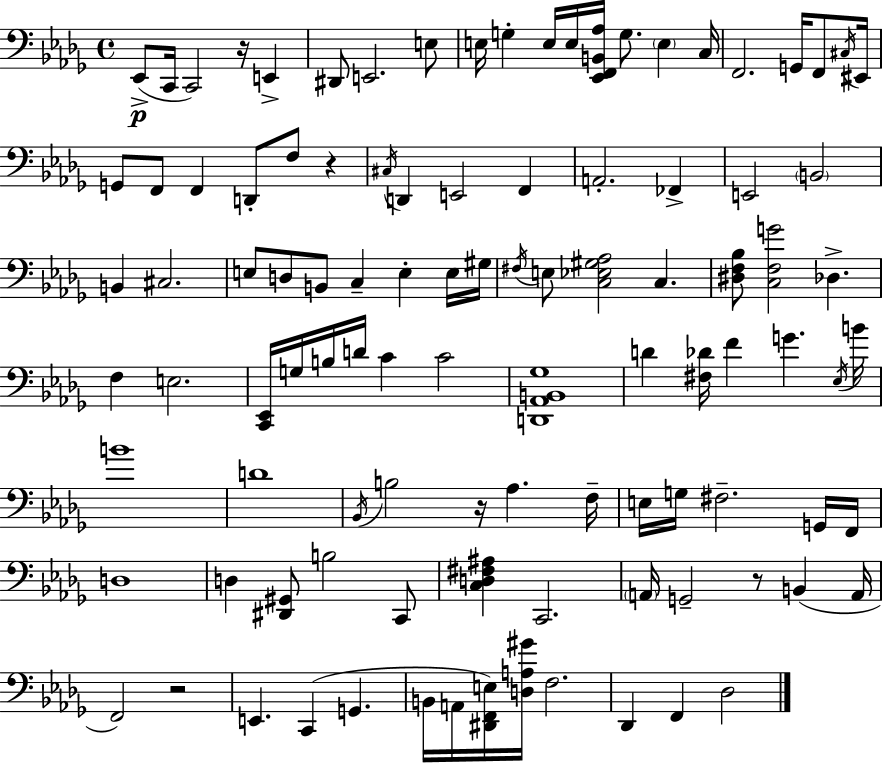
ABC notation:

X:1
T:
M:C
L:1/8
K:Bbm clef=bass
(!p!!accent!E,, C,,/2 C,,4) z/2 !accent!=E,,2 | ^D,, =E,,6 =E, | =E,/2 .=G,2 =E,/2 =E,/2 [_E,,F,,=B,,A,]/2 =G,3/2 =E,2 C,/2 | F,,6 =G,,/2 F,, {/^C,/2} ^E,,/2 |
=G,, F,, F,,2 .=D,, F, z2 | {/^C,/2} =D,,2 =E,,4 F,,2 | .=A,,6 !accent!_F,,2 | =E,,4 =B,,4 |
=B,,2 ^C,6 | =E, =D, =B,, !tenuto!C,2 .=E,2 =E,/2 ^G,/2 | {/^F,/2} =E, [C,_E,^G,A,]4 C,3 | [^D,F,B,] [C,F,=G]4 !accent!_D,3 |
F,2 =E,6 | [C,,E,,]/2 =G,/2 =B,/2 =D/2 C2 C4 | [=D,,A,,=B,,G,]8 | =D2 [^F,_D]/2 =F2 =G3 {/E,/2} =B/2 |
=B8 | =D8 | {/B,,/2} =B,4 z/2 A,3 !tenuto!F,/2 | =E,/2 =G,/2 !tenuto!^F,6 =G,,/2 =F,,/2 |
=D,8 | =D,2 [^D,,^G,,] =B,4 C,, | [C,=D,^F,^A,]2 C,,6 | =A,,/2 !tenuto!=G,,4 z (=B,,2 =A,,/2 |
F,,4) z4 | =E,,3 (C,,2 =G,,3 | =B,,/2 =A,,/2 [^D,,F,,=E,]/2) [=D,=A,^G]/2 F,6 | D,,2 F,,2 D,4 |]